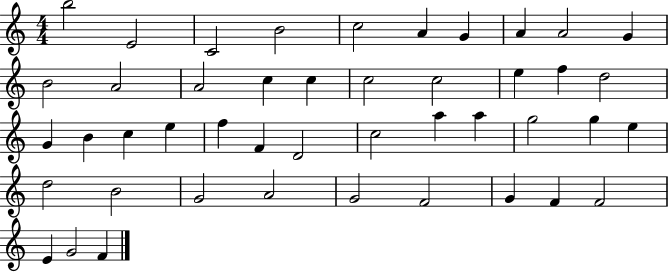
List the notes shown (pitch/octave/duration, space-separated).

B5/h E4/h C4/h B4/h C5/h A4/q G4/q A4/q A4/h G4/q B4/h A4/h A4/h C5/q C5/q C5/h C5/h E5/q F5/q D5/h G4/q B4/q C5/q E5/q F5/q F4/q D4/h C5/h A5/q A5/q G5/h G5/q E5/q D5/h B4/h G4/h A4/h G4/h F4/h G4/q F4/q F4/h E4/q G4/h F4/q